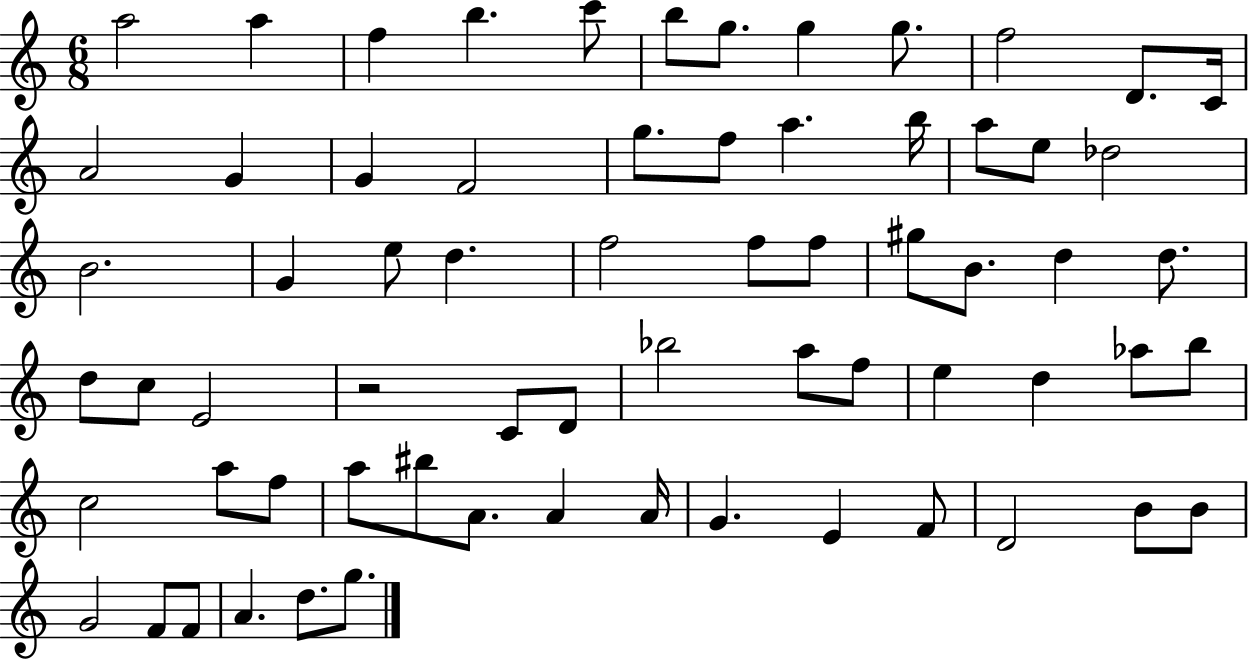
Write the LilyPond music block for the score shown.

{
  \clef treble
  \numericTimeSignature
  \time 6/8
  \key c \major
  a''2 a''4 | f''4 b''4. c'''8 | b''8 g''8. g''4 g''8. | f''2 d'8. c'16 | \break a'2 g'4 | g'4 f'2 | g''8. f''8 a''4. b''16 | a''8 e''8 des''2 | \break b'2. | g'4 e''8 d''4. | f''2 f''8 f''8 | gis''8 b'8. d''4 d''8. | \break d''8 c''8 e'2 | r2 c'8 d'8 | bes''2 a''8 f''8 | e''4 d''4 aes''8 b''8 | \break c''2 a''8 f''8 | a''8 bis''8 a'8. a'4 a'16 | g'4. e'4 f'8 | d'2 b'8 b'8 | \break g'2 f'8 f'8 | a'4. d''8. g''8. | \bar "|."
}